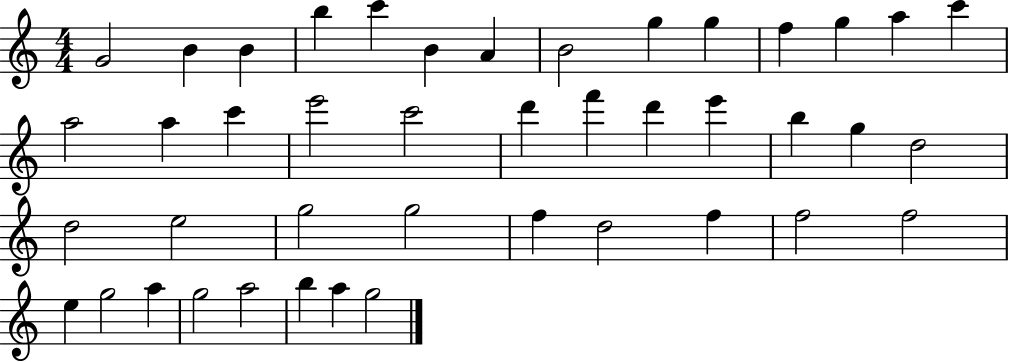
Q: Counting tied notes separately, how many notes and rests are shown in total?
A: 43